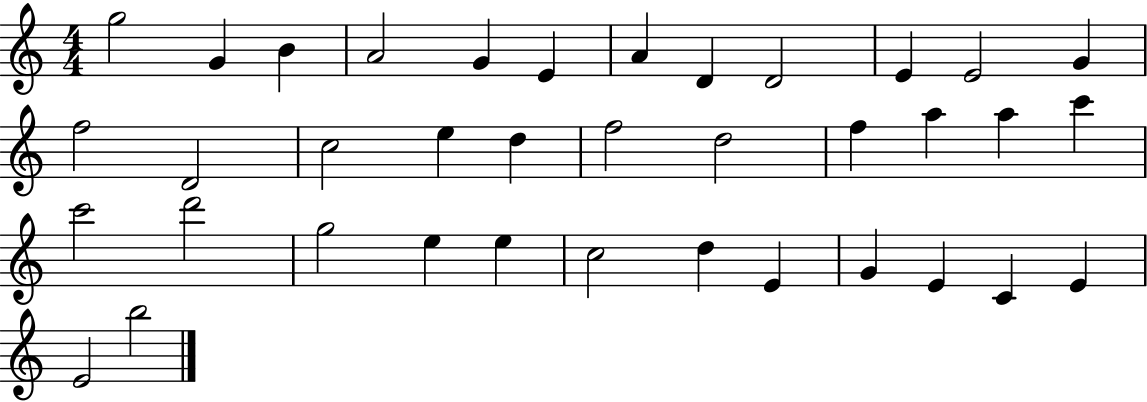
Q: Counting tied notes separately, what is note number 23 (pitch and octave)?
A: C6